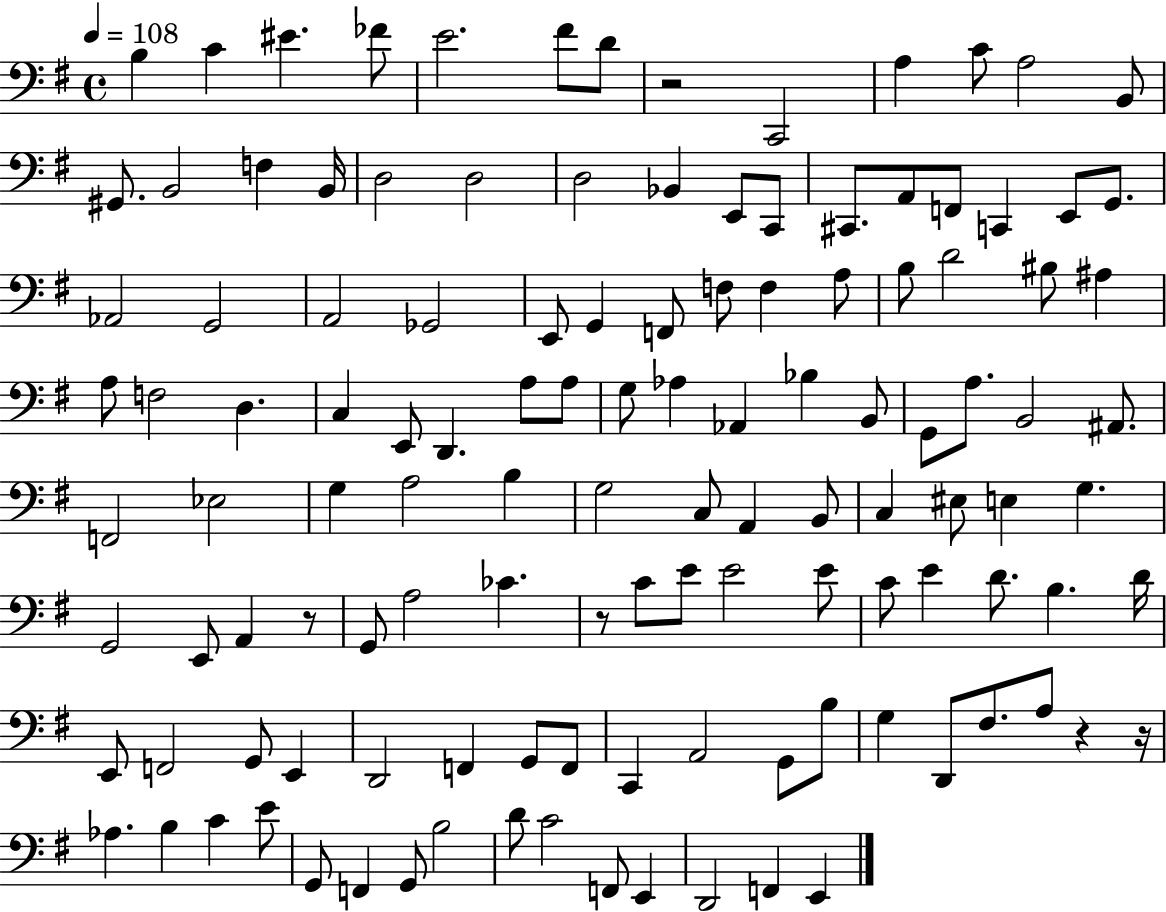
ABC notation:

X:1
T:
M:C
L:1/8
Q:1/4=108
K:G clef=bass
B,2 C2 ^E3 _F | E6 F D | z4 C,,4 | A,2 C A,4 B,, |
^G,,3/2 B,,4 =F,2 B,,/2 | D,4 D,4 | D,4 _B,,2 E,, C,, | ^C,,3/2 A,, =F,, =C,,2 E,, G,,3/2 |
_A,,4 G,,4 | A,,4 _G,,4 | E,, G,,2 =F,, =F, =F,2 A, | B, D4 ^B, ^A,2 |
A, =F,4 D,3 | C,2 E,, D,,3 A, A, | G, _A,2 _A,,2 _B,2 =B,, | G,, A,3/2 B,,4 ^A,,3/2 |
=F,,4 _E,4 | G,2 A,4 B,2 | G,4 C, A,,2 B,, | C,2 ^E, =E,2 G,3 |
G,,4 E,, A,,2 z | G,, A,4 _C3 | z C E E4 E | C E2 D3/2 B,3 D/2 |
E,, =F,,4 G,, E,,2 | D,,4 =F,,2 G,, =F,, | C,,2 A,,4 G,, B, | G,2 D,, F,3/2 A, z2 z/2 |
_A,3 B,2 C2 E | G,, =F,,2 G,, B,4 | D C4 =F,, E,,2 | D,,4 =F,,2 E,,2 |]